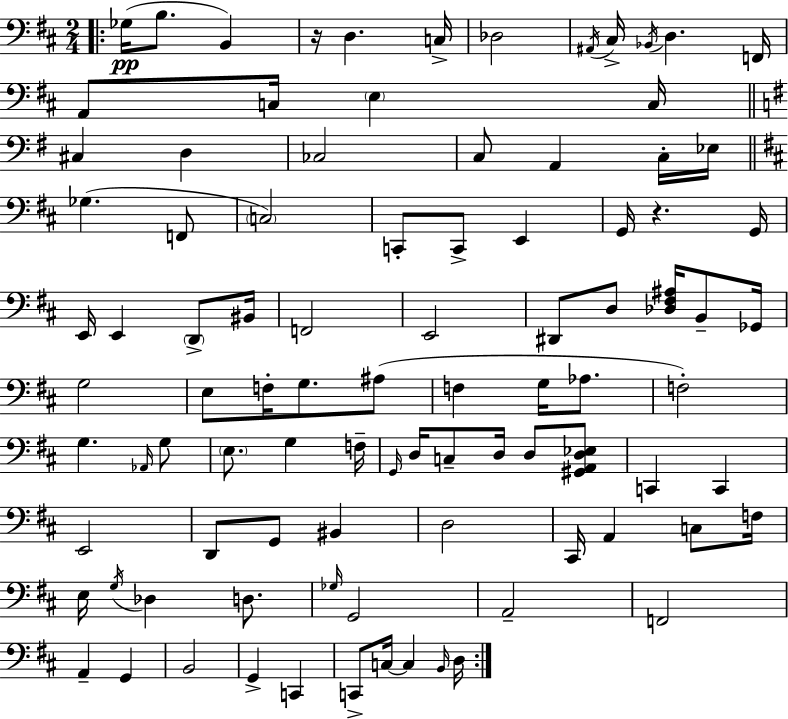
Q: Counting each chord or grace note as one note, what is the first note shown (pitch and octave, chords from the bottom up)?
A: Gb3